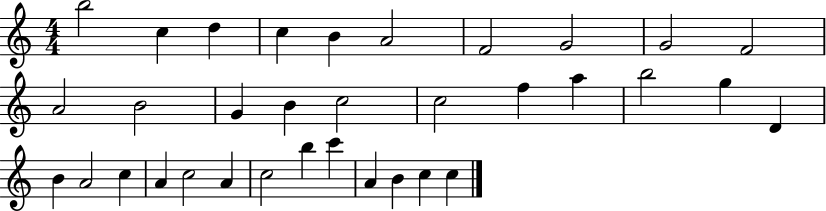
X:1
T:
M:4/4
L:1/8
K:C
b4 c2 d2 | c2 B2 A4 | F4 G4 | G4 F4 |
A4 B4 | G2 B2 c4 | c4 f2 a2 | b4 g2 D2 |
B2 A4 c2 | A2 c4 A2 | c4 b2 c'2 | A2 B2 c2 c2 |]